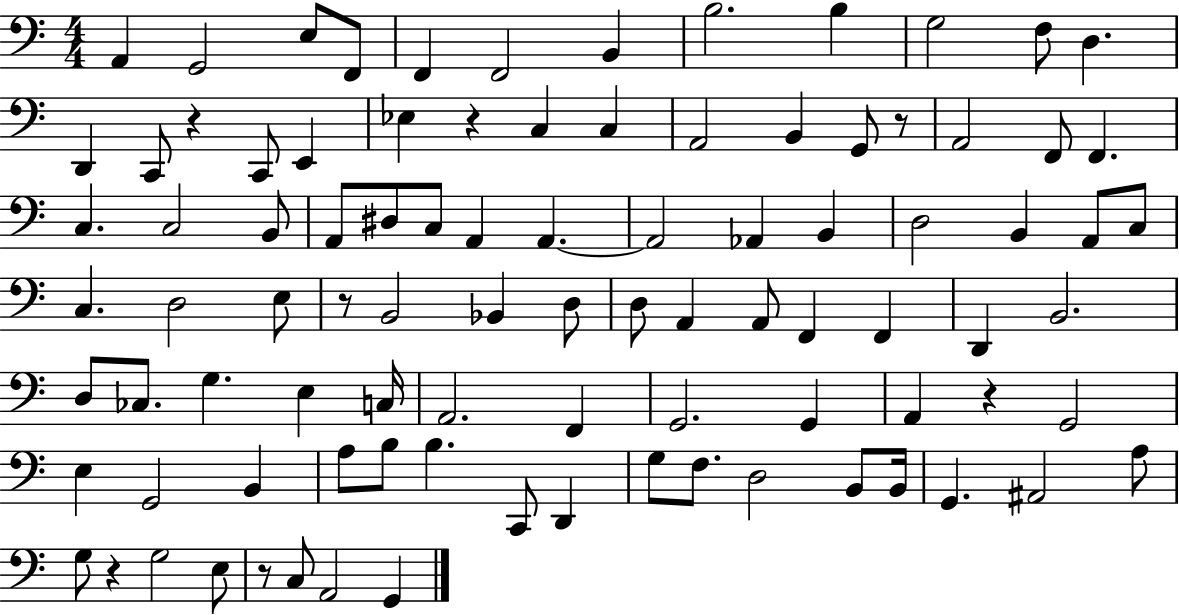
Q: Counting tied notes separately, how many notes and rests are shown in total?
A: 93